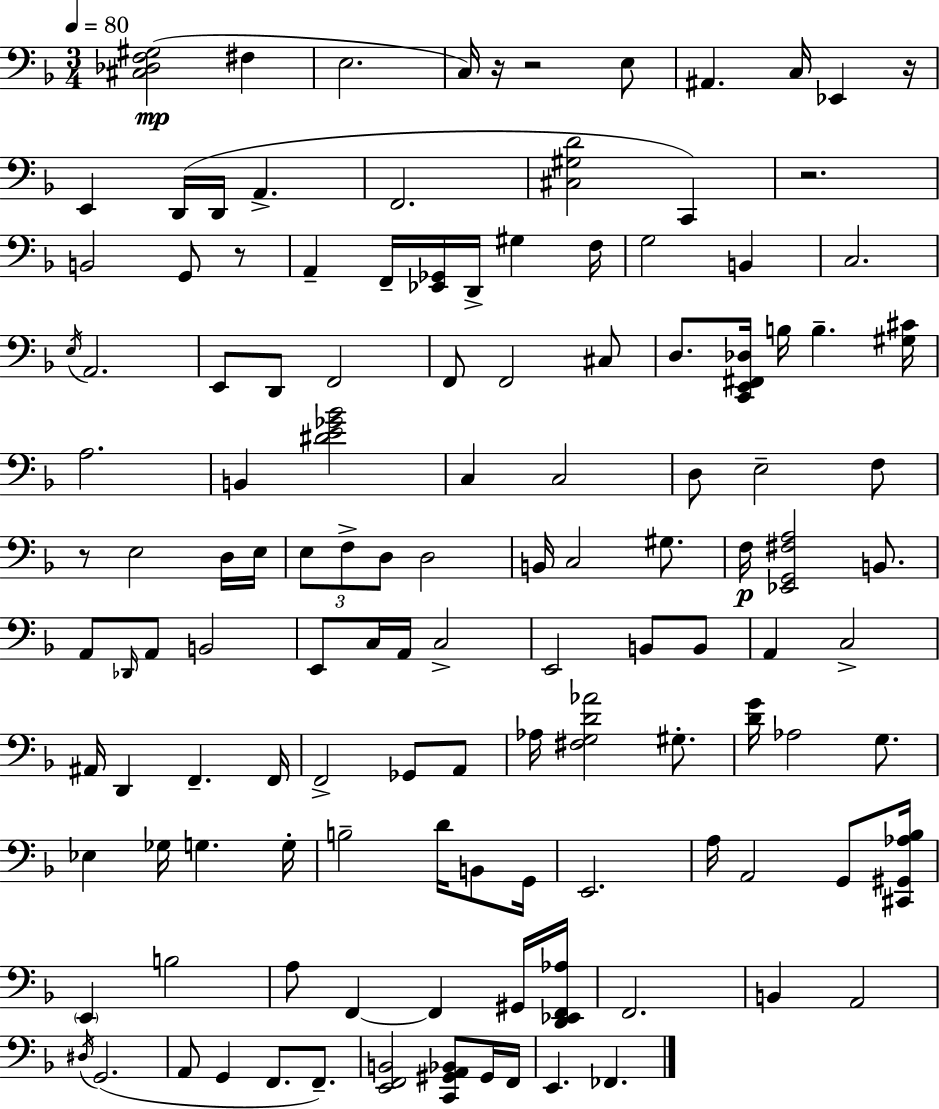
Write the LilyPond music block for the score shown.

{
  \clef bass
  \numericTimeSignature
  \time 3/4
  \key d \minor
  \tempo 4 = 80
  <cis des f gis>2(\mp fis4 | e2. | c16) r16 r2 e8 | ais,4. c16 ees,4 r16 | \break e,4 d,16( d,16 a,4.-> | f,2. | <cis gis d'>2 c,4) | r2. | \break b,2 g,8 r8 | a,4-- f,16-- <ees, ges,>16 d,16-> gis4 f16 | g2 b,4 | c2. | \break \acciaccatura { e16 } a,2. | e,8 d,8 f,2 | f,8 f,2 cis8 | d8. <c, e, fis, des>16 b16 b4.-- <gis cis'>16 | \break a2. | b,4 <dis' e' ges' bes'>2 | c4 c2 | d8 e2-- f8 | \break r8 e2 d16 e16 | \tuplet 3/2 { e8 f8-> d8 } d2 | b,16 c2 gis8. | f16\p <ees, g, fis a>2 b,8. | \break a,8 \grace { des,16 } a,8 b,2 | e,8 c16 a,16 c2-> | e,2 b,8 b,8 | a,4 c2-> | \break ais,16 d,4 f,4.-- f,16 | f,2-> ges,8 a,8 | aes16 <fis g d' aes'>2 gis8.-. | <d' g'>16 aes2 g8. | \break ees4 ges16 g4. g16-. | b2-- d'16 b,8 g,16 | e,2. | a16 a,2 g,8 <cis, gis, aes bes>16 | \break \parenthesize e,4 b2 | a8 f,4~ f,4 gis,16 <d, ees, f, aes>16 | f,2. | b,4 a,2 | \break \acciaccatura { dis16 }( g,2. | a,8 g,4 f,8. f,8.--) | <e, f, b,>2 <c, gis, a, bes,>8 gis,16 f,16 | e,4. fes,4. | \break \bar "|."
}